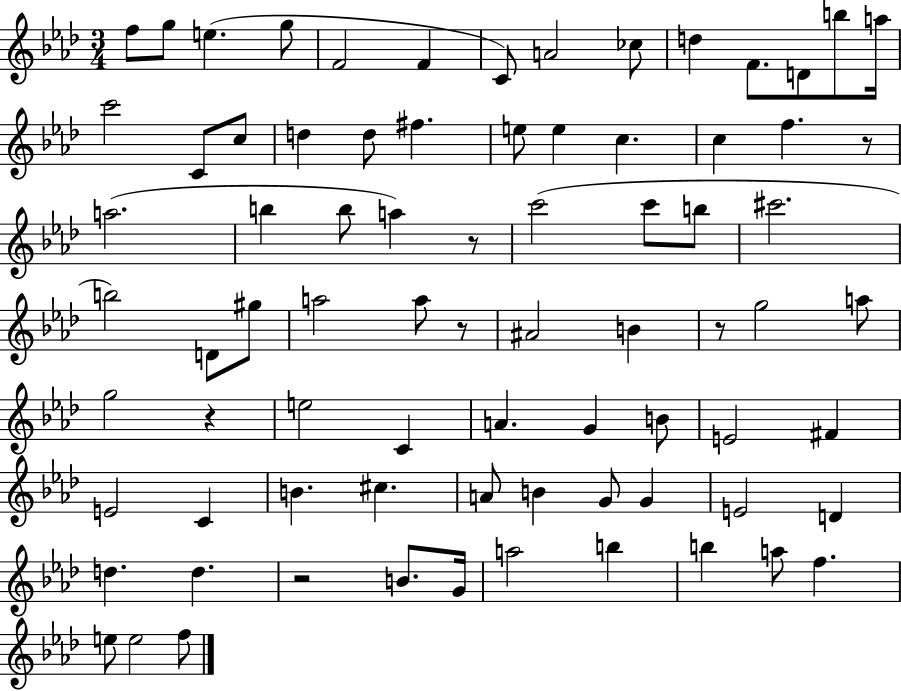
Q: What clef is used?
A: treble